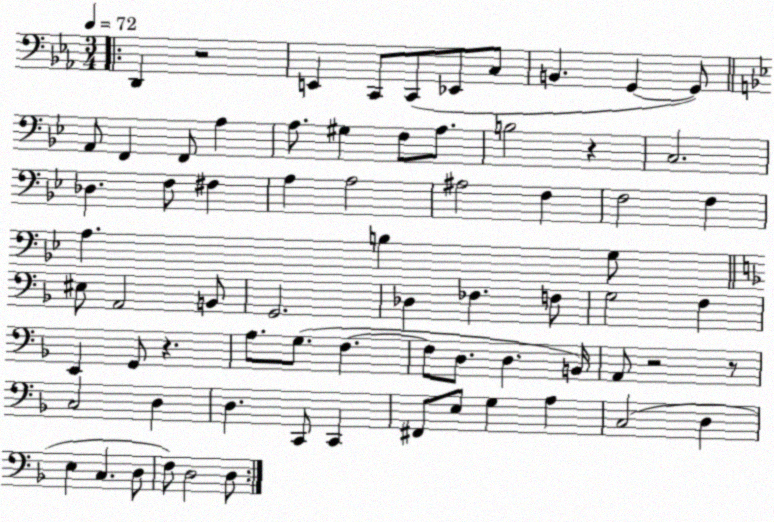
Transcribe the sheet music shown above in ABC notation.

X:1
T:
M:3/4
L:1/8
Q:1/4=72
K:Eb clef=bass
|: D,,2 z4 | =E,,2 C,, (C,, _E,, C, | =B,,3 G,,2- G,,) ||
K:Bb clef=bass
A,, F,,2 F,, A,2 | A,3/2 ^G,2 F, A,3/2 | =B,4 z2 | C,6 |
_D,3 F, ^F,2 | A,2 A,4 | ^A,4 F,2 | F,4 F,2 |
A,3 =B,2 G, ||
K:F clef=bass
^E, A,,4 =B,, | G,,6 | _D,2 _F,3 =F, | G,4 F,2 |
E,,2 G,, z3 | A,3/2 (G,3/2 F,3- | F, D,3/2 D,3 =B,,/2) | A,, z4 z |
C,4 D,2 | D,3 C,, C,,2 | ^F,, E, G,2 A,2 | (C,4 D,2 |
E,2 C,3 D, | F,) D,4 D, :|